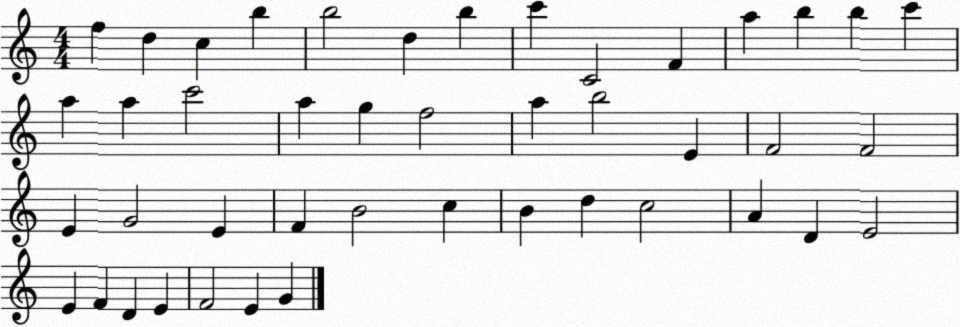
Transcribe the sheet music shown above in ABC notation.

X:1
T:
M:4/4
L:1/8
K:C
f2 d2 c2 b2 | b4 d2 b2 | c'2 C4 F2 | a2 b2 b2 c'2 |
a2 a2 c'4 | a2 g2 f4 | a2 b4 E2 | F4 F4 |
E2 G4 E2 | F2 B4 c2 | B2 d2 c4 | A2 D2 E4 |
E2 F2 D2 E2 | F4 E2 G2 |]